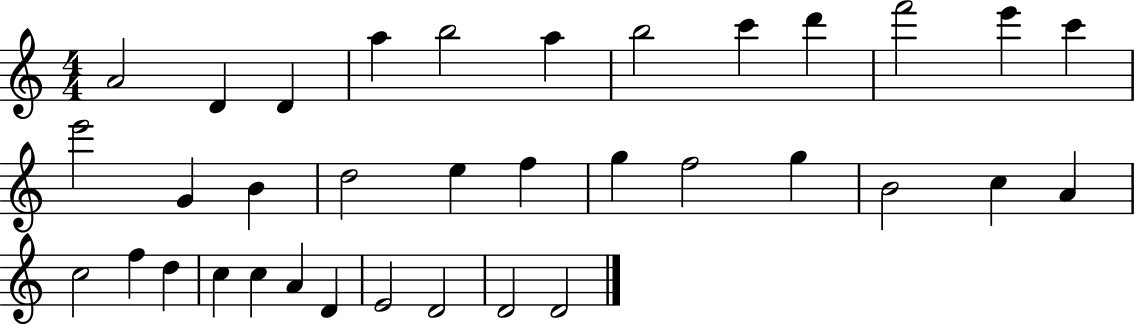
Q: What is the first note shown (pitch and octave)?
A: A4